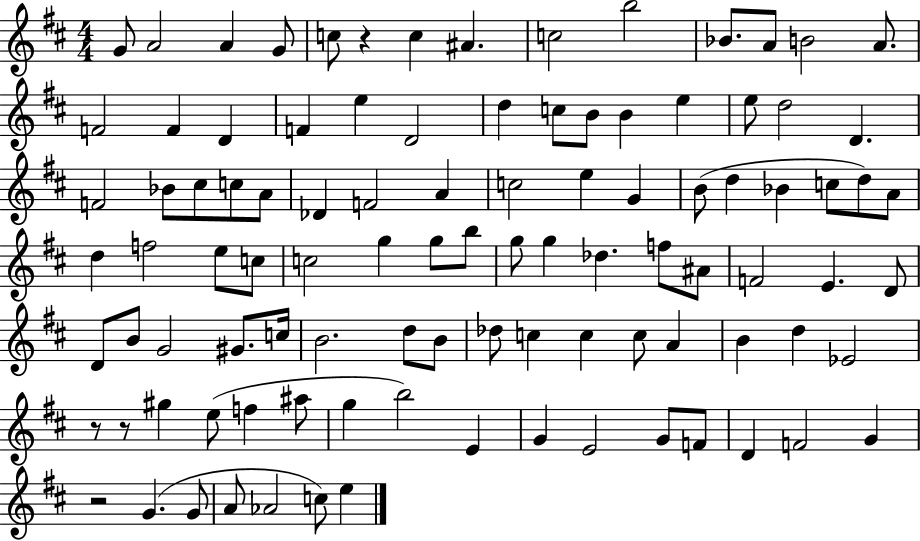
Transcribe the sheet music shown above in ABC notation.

X:1
T:
M:4/4
L:1/8
K:D
G A4 A2 G | =c z2 =c2 ^A3 | =c4 b4 | _B3/2 A =B4 A3/2 |
=F4 =F2 D2 | =F2 e2 D4 | d2 =c B B2 e2 | e d4 D3 |
=F4 _B c =c A | _D2 =F4 A2 | =c4 e2 G2 | (B d2 _B2 =c d) A |
d2 =f4 e =c | =c4 g2 g b | g g2 _d3 =f ^A | =F4 E3 D |
D B G4 ^G3/2 =c/2 | B6 d B | _d =c2 =c2 =c A2 | B2 d2 _E4 |
z z ^g2 (e =f2 ^a | g2 b4) E2 | G2 E4 G =F | D2 =F4 G2 |
z4 (G3 G | A _A4 =c) e2 |]